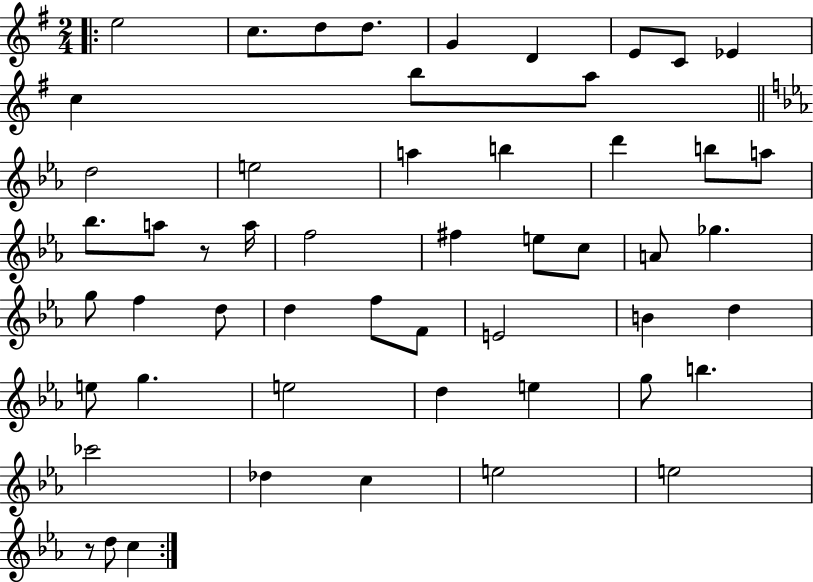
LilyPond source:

{
  \clef treble
  \numericTimeSignature
  \time 2/4
  \key g \major
  \repeat volta 2 { \bar ".|:" e''2 | c''8. d''8 d''8. | g'4 d'4 | e'8 c'8 ees'4 | \break c''4 b''8 a''8 | \bar "||" \break \key c \minor d''2 | e''2 | a''4 b''4 | d'''4 b''8 a''8 | \break bes''8. a''8 r8 a''16 | f''2 | fis''4 e''8 c''8 | a'8 ges''4. | \break g''8 f''4 d''8 | d''4 f''8 f'8 | e'2 | b'4 d''4 | \break e''8 g''4. | e''2 | d''4 e''4 | g''8 b''4. | \break ces'''2 | des''4 c''4 | e''2 | e''2 | \break r8 d''8 c''4 | }
}